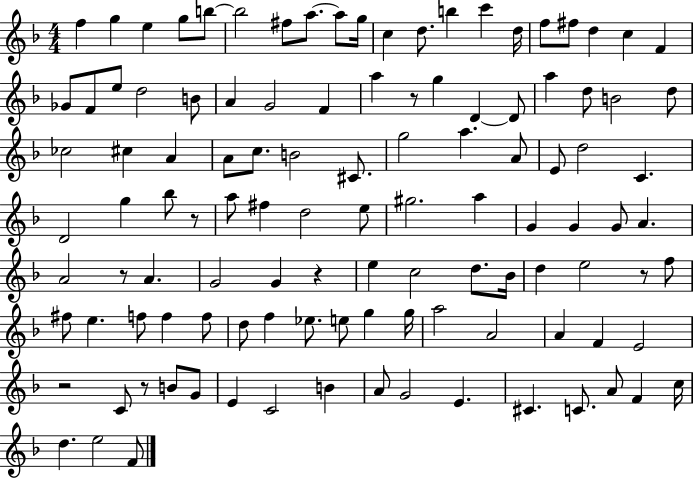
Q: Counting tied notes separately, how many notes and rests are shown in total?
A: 113